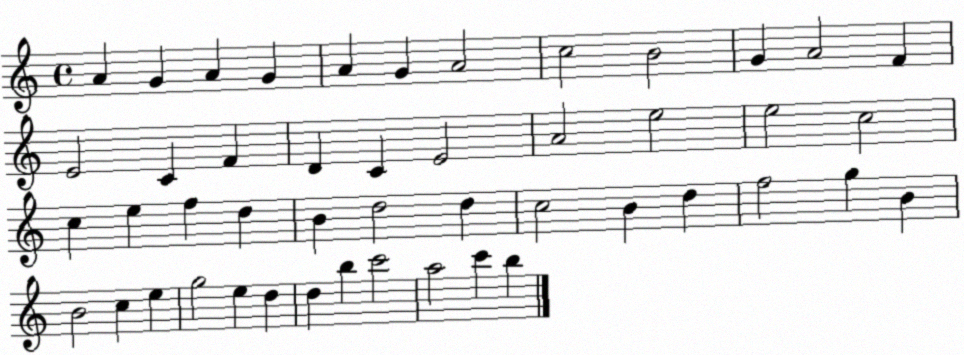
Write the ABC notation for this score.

X:1
T:
M:C
L:1/8
K:C
A2 G2 A2 G2 | A2 G2 A4 | c4 B4 | G2 A4 F2 |
E4 C2 F2 | D2 C2 E4 | A4 e4 | e4 c4 |
c2 e2 f2 d2 | B2 d4 d2 | c4 B2 d2 | f4 g2 B2 |
B4 c2 e2 | g4 e2 d2 | d2 b2 c'4 | a4 c'2 b2 |]